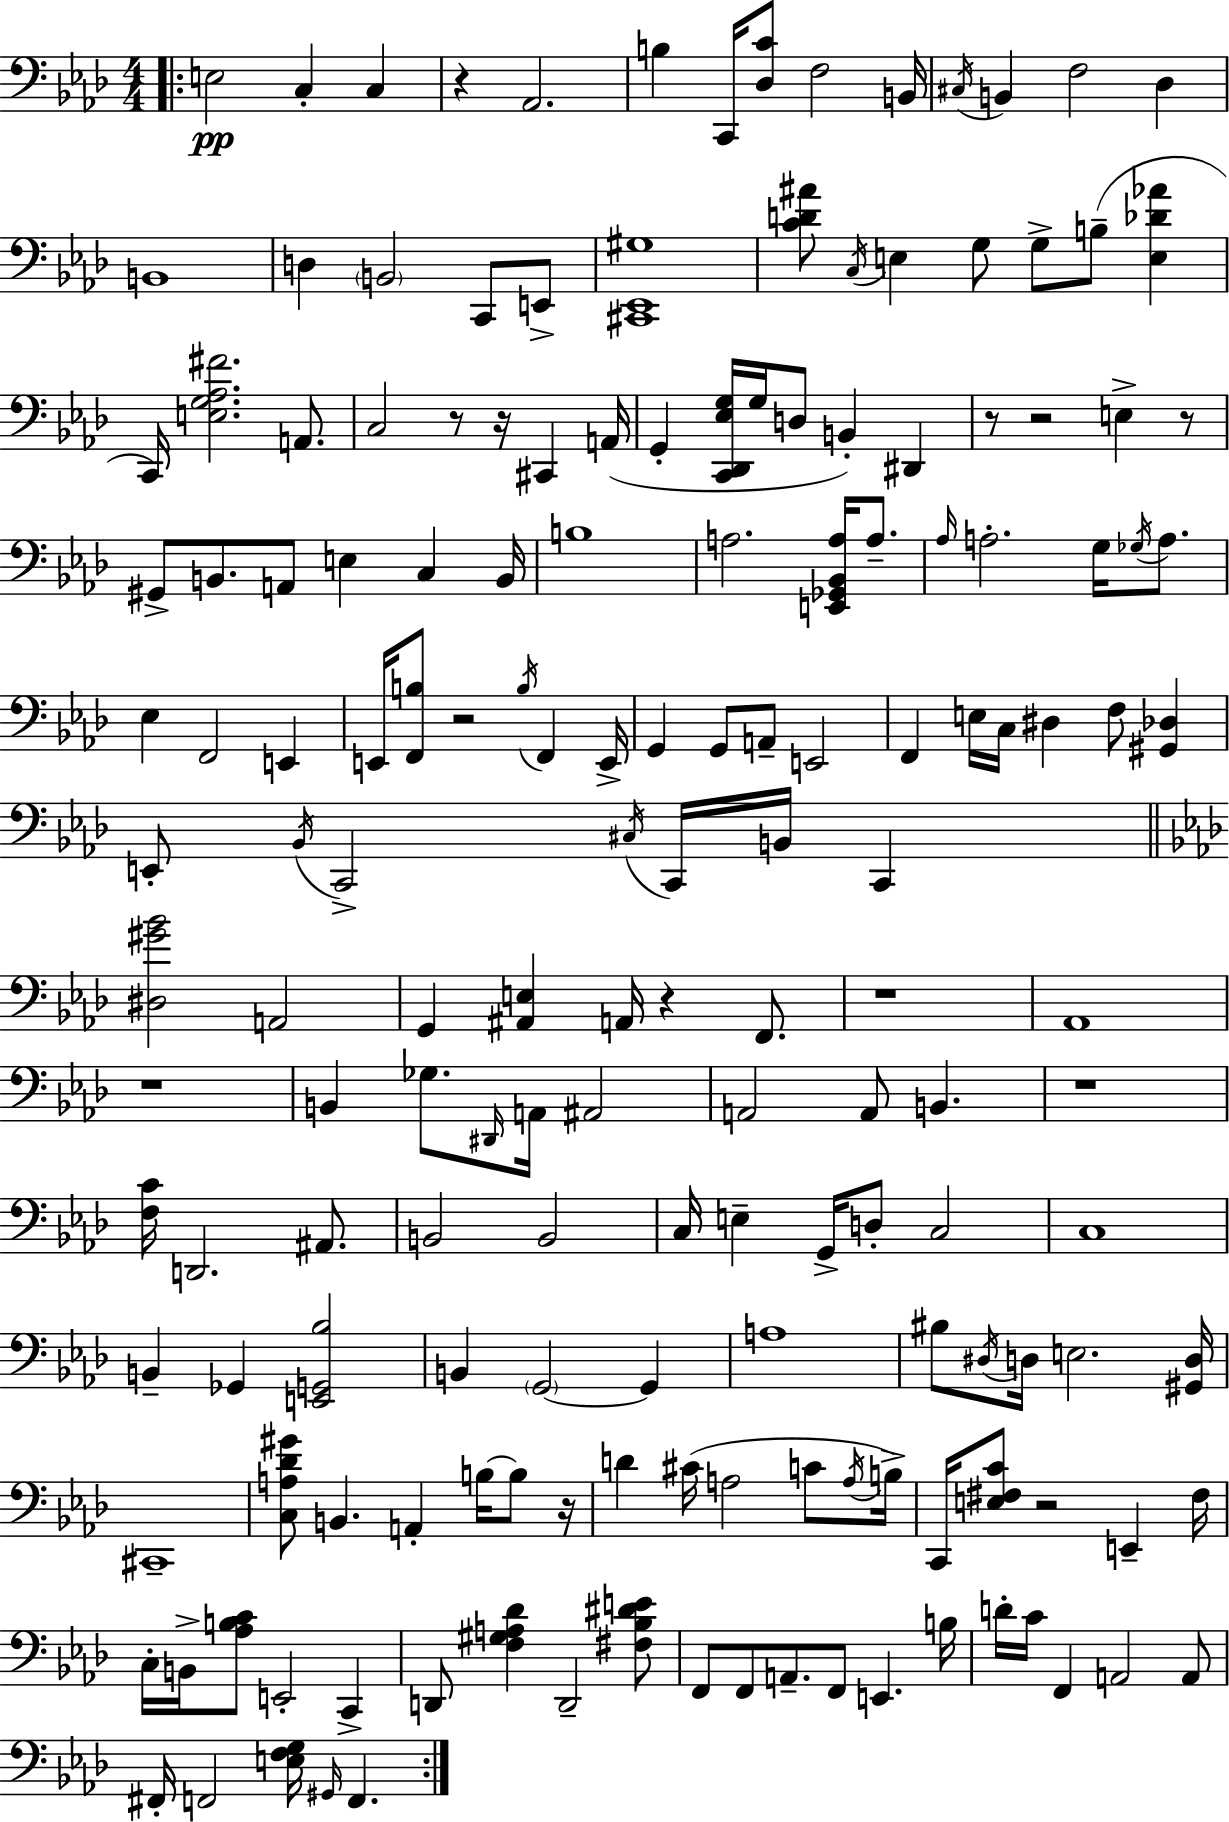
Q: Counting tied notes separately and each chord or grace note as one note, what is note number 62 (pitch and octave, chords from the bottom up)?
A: E2